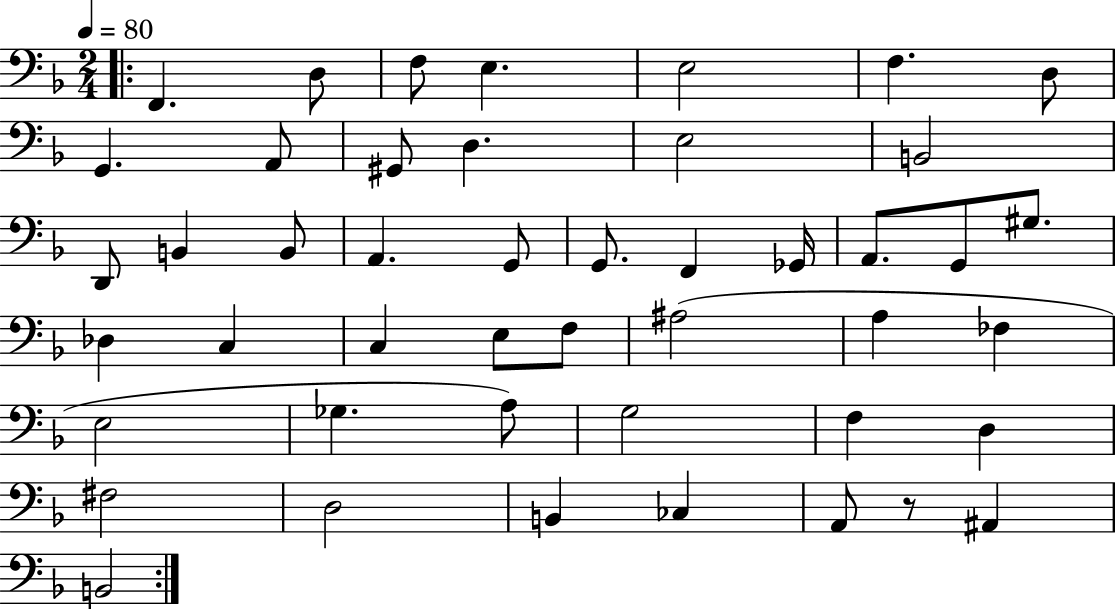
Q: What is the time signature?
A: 2/4